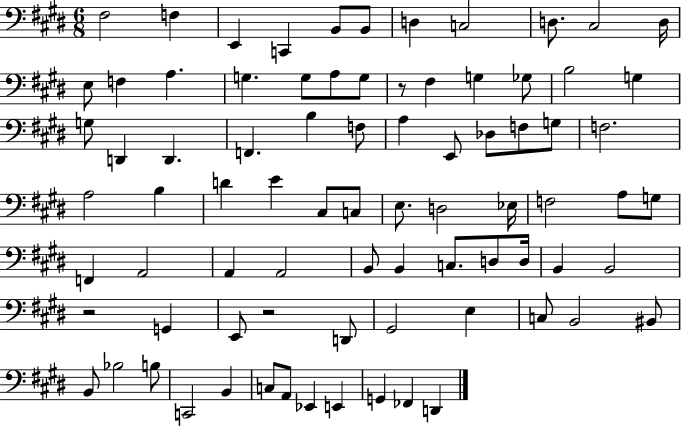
{
  \clef bass
  \numericTimeSignature
  \time 6/8
  \key e \major
  fis2 f4 | e,4 c,4 b,8 b,8 | d4 c2 | d8. cis2 d16 | \break e8 f4 a4. | g4. g8 a8 g8 | r8 fis4 g4 ges8 | b2 g4 | \break g8 d,4 d,4. | f,4. b4 f8 | a4 e,8 des8 f8 g8 | f2. | \break a2 b4 | d'4 e'4 cis8 c8 | e8. d2 ees16 | f2 a8 g8 | \break f,4 a,2 | a,4 a,2 | b,8 b,4 c8. d8 d16 | b,4 b,2 | \break r2 g,4 | e,8 r2 d,8 | gis,2 e4 | c8 b,2 bis,8 | \break b,8 bes2 b8 | c,2 b,4 | c8 a,8 ees,4 e,4 | g,4 fes,4 d,4 | \break \bar "|."
}